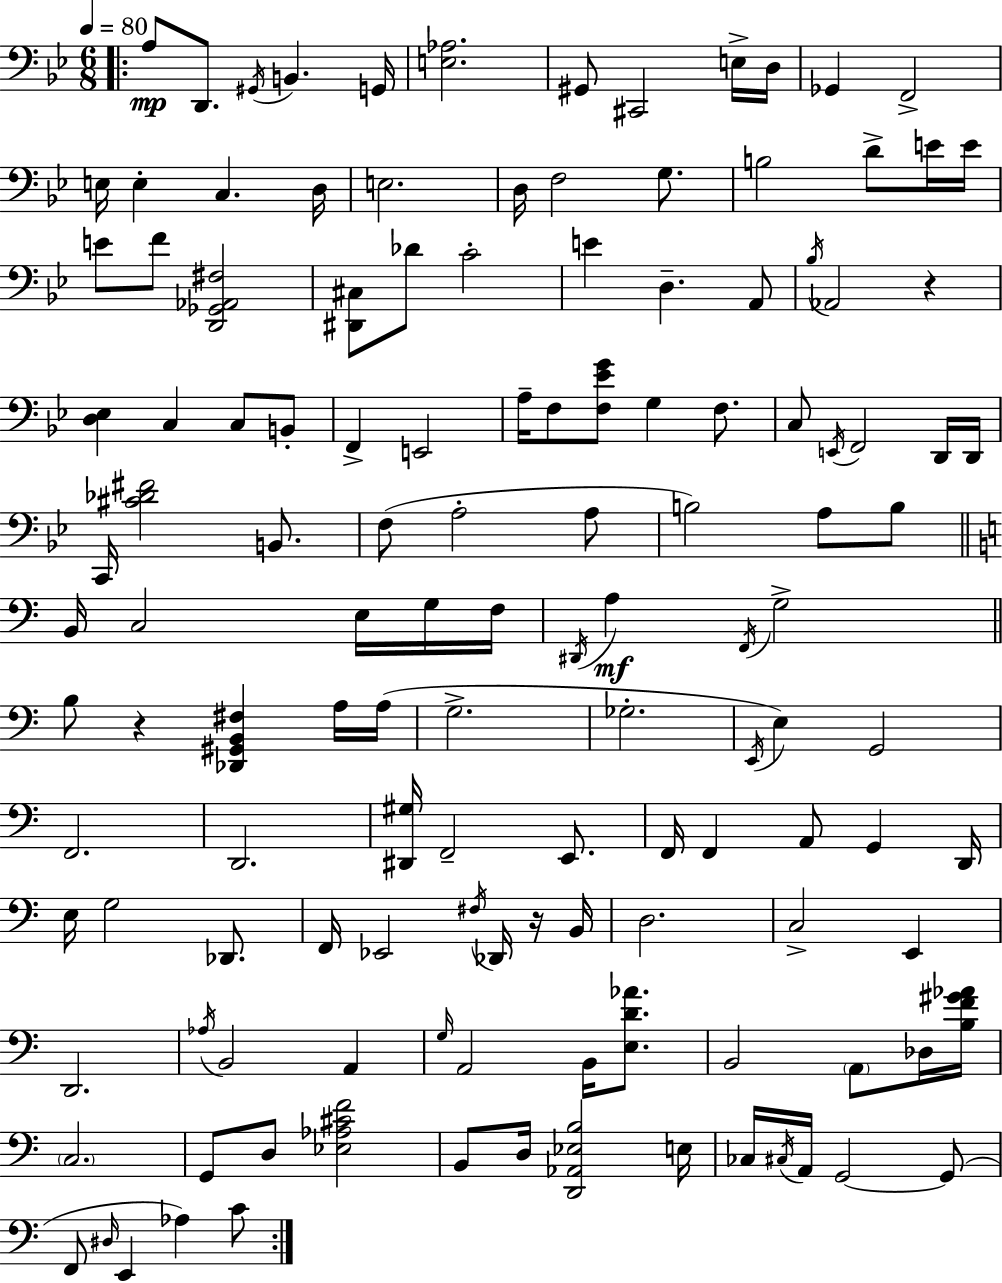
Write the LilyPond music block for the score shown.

{
  \clef bass
  \numericTimeSignature
  \time 6/8
  \key g \minor
  \tempo 4 = 80
  \repeat volta 2 { \bar ".|:" a8\mp d,8. \acciaccatura { gis,16 } b,4. g,16 | <e aes>2. | gis,8 cis,2 e16-> d16 | ges,4 f,2-> | \break e16 e4-. c4. d16 | e2. | d16 f2 g8. | b2 d'8-> e'16 e'16 | \break e'8 f'8 <d, ges, aes, fis>2 | <dis, cis>8 des'8 c'2-. | e'4 d4.-- a,8 | \acciaccatura { bes16 } aes,2 r4 | \break <d ees>4 c4 c8 b,8-. | f,4-> e,2 | a16-- f8 <f ees' g'>8 g4 f8. | c8 \acciaccatura { e,16 } f,2 d,16 d,16 | \break c,16 <cis' des' fis'>2 b,8. | f8( a2-. a8 | b2) a8 b8 | \bar "||" \break \key a \minor b,16 c2 e16 g16 f16 | \acciaccatura { dis,16 }\mf a4 \acciaccatura { f,16 } g2-> | \bar "||" \break \key c \major b8 r4 <des, gis, b, fis>4 a16 a16( | g2.-> | ges2.-. | \acciaccatura { e,16 } e4) g,2 | \break f,2. | d,2. | <dis, gis>16 f,2-- e,8. | f,16 f,4 a,8 g,4 d,16 | \break e16 g2 des,8. | f,16 ees,2 \acciaccatura { fis16 } des,16 r16 b,16 | d2. | c2-> e,4 | \break d,2. | \acciaccatura { aes16 } b,2 a,4 | \grace { g16 } a,2 b,16 <e d' aes'>8. | b,2 \parenthesize a,8 des16 <b f' gis' aes'>16 | \break \parenthesize c2. | g,8 d8 <ees aes cis' f'>2 | b,8 d16 <d, aes, ees b>2 e16 | ces16 \acciaccatura { cis16 } a,16 g,2~ g,8( | \break f,8 \grace { dis16 } e,4 aes4) c'8 | }
}